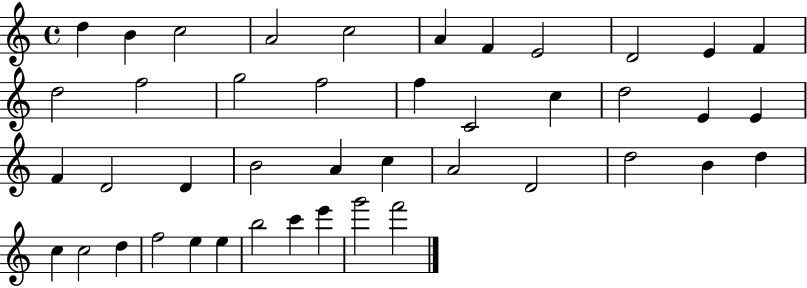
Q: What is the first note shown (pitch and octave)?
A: D5